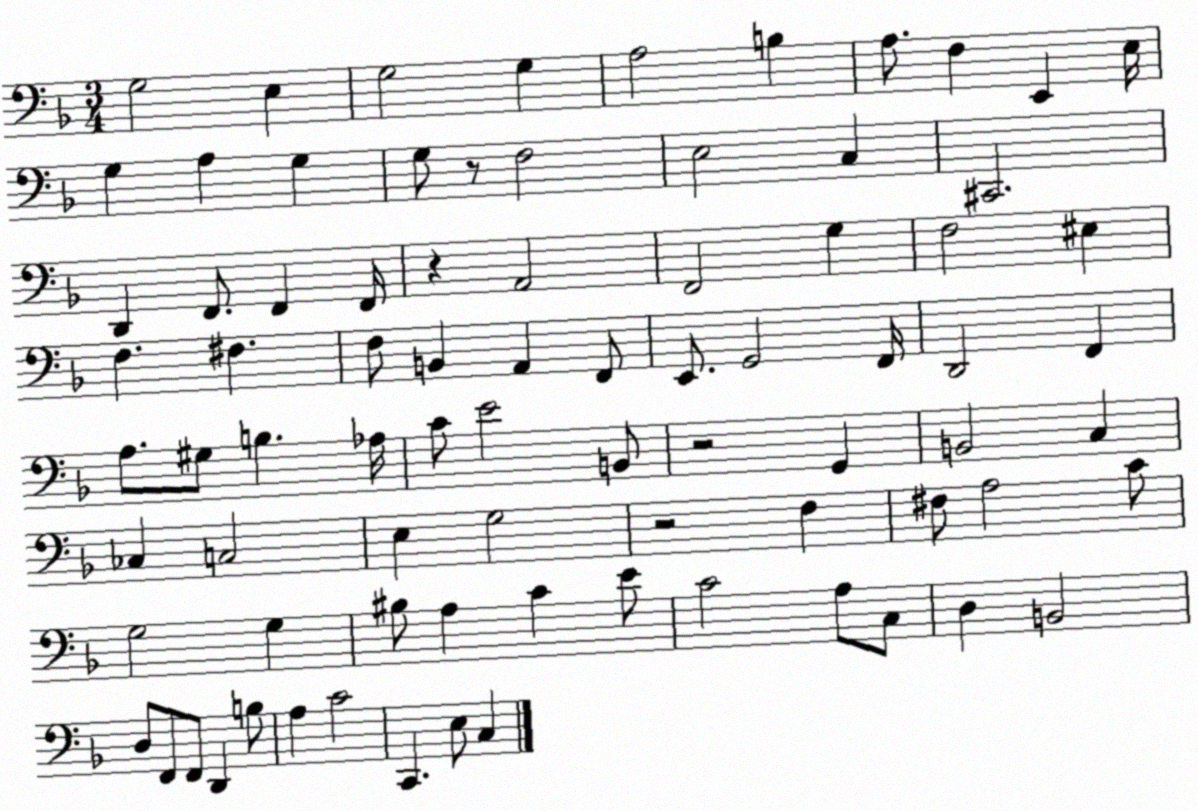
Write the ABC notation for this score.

X:1
T:
M:3/4
L:1/8
K:F clef=bass
G,4 E,2 | G,4 G,2 | A,4 =B,2 | A,3/2 F,2 E,,2 E,/2 |
G,2 A,2 G,2 | G, z F,4 | E,4 C,2 | ^C,,6 |
D,,2 F,,3/2 F,,2 F,,/2 | z2 A,,4 | F,,4 G,2 | F,4 ^E,2 |
F,3 ^F,3 | F, =B,,2 A,,2 F,, | E,,3/2 G,,4 F,,/2 | D,,4 F,,2 |
A,3/2 ^G, =B,3 _A,/2 | C E4 =B,, | z4 G,,2 | =B,,4 C,2 |
_C,2 =C,4 | E,2 G,4 | z4 F,2 | ^F, A,4 C |
G,4 G,2 | ^B, A,2 C2 E | C4 A, C, | D,2 =B,,4 |
D, F,, F,, D,,2 =B, | A,2 C4 | C,,3 E, C,2 |]